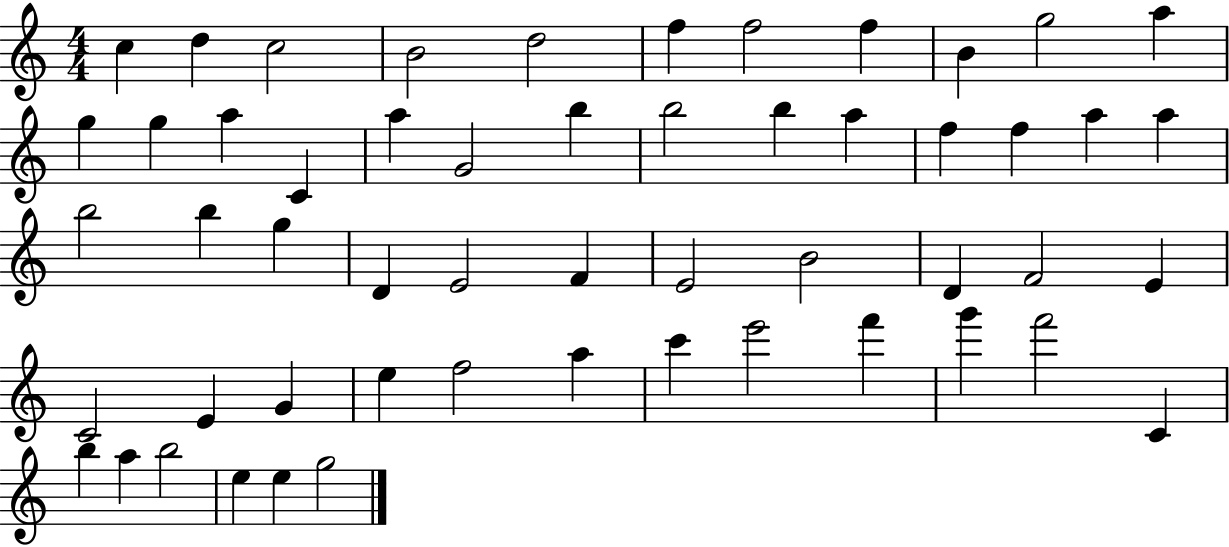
C5/q D5/q C5/h B4/h D5/h F5/q F5/h F5/q B4/q G5/h A5/q G5/q G5/q A5/q C4/q A5/q G4/h B5/q B5/h B5/q A5/q F5/q F5/q A5/q A5/q B5/h B5/q G5/q D4/q E4/h F4/q E4/h B4/h D4/q F4/h E4/q C4/h E4/q G4/q E5/q F5/h A5/q C6/q E6/h F6/q G6/q F6/h C4/q B5/q A5/q B5/h E5/q E5/q G5/h